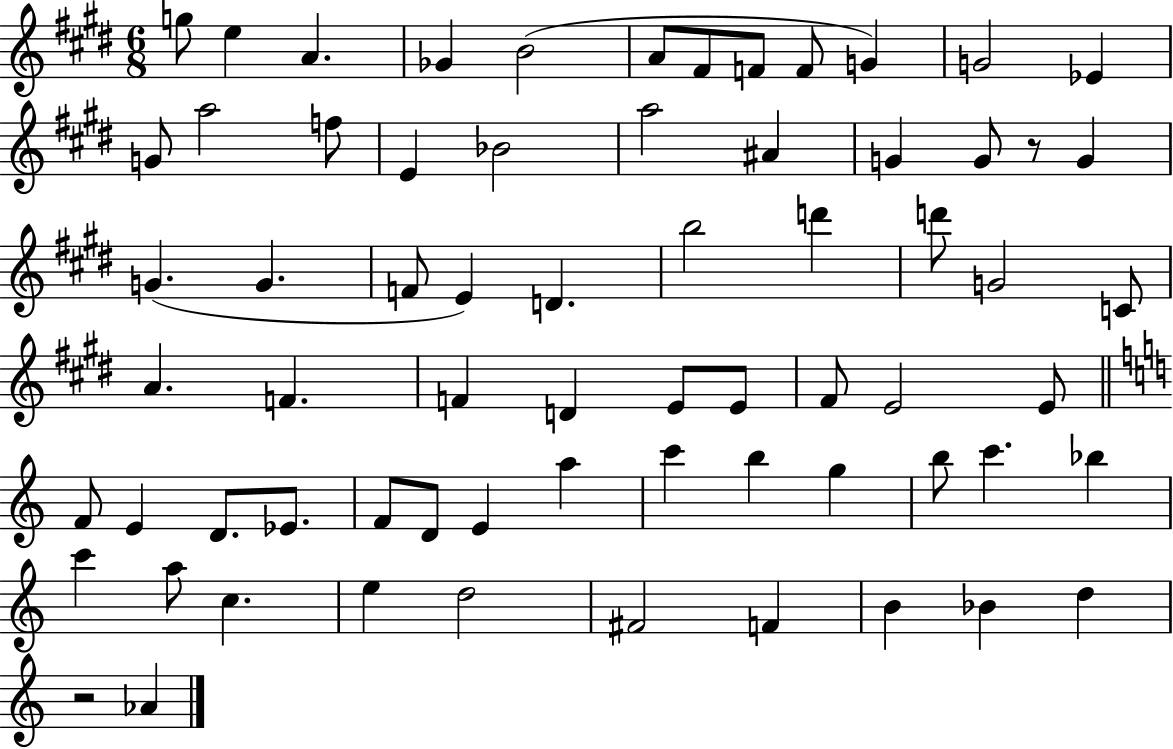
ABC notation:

X:1
T:
M:6/8
L:1/8
K:E
=g e2 A3 | _G2 (B4 | A F =F =F =G2) | =G4 _E2 |
=G a4 =f | E2 _B4 | a4 ^A2 | =G2 =G z =G2 |
(=G3 =G3 | =F E2) =D3 | b4 =d'2 | =d' =G4 =C |
A3 =F3 | =F2 =D2 E E | F E4 E ||
K:Am
F E2 D3/2 _E3/2 | F D E2 a2 | c'2 b2 g2 | b c'3 _b2 |
c'2 a c3 | e2 d4 | ^F4 =F2 | B2 _B2 d2 |
z4 _A2 |]